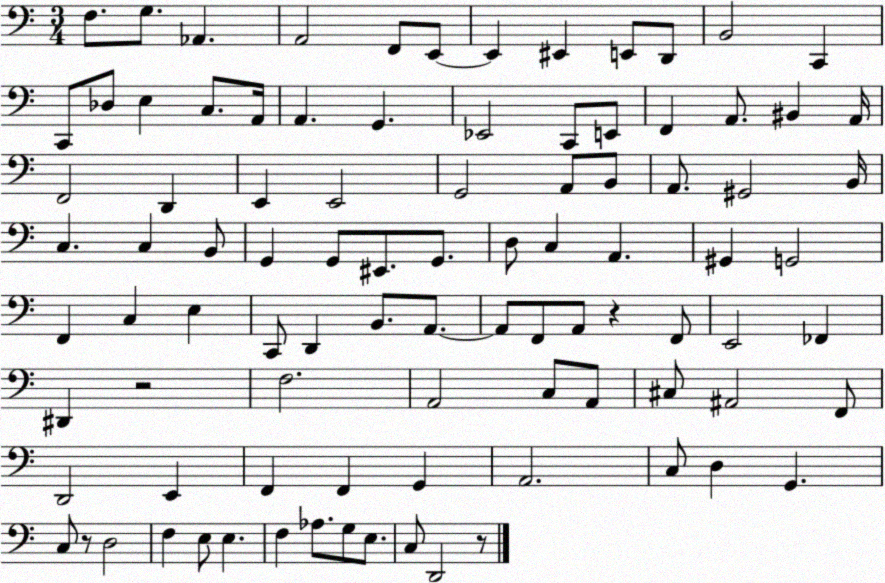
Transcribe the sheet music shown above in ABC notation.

X:1
T:
M:3/4
L:1/8
K:C clef=bass
F,3/2 G,3/2 _A,,3 | A,,4 F,, E,,- | E,,2 ^E,,2 =E,, D,, | B,,4 C,,2 |
C,, _D, E,2 C,3/2 A,,/2 | A,,3 G,,3 | _E,,4 C,, =E,, | F,,2 A,,3/2 ^B,,2 A,,/2 |
F,,4 D,,2 | E,,2 E,,4 | G,,4 A,, B,, | A,,3/2 ^G,,4 B,,/2 |
C,3 C,2 B,, | G,,2 G,, ^E,,3/2 G,,3/2 | D, C,2 A,,3 | ^G,,2 =G,,4 |
F,,2 C,2 E,2 | C,, D,,2 B,,3/2 A,,3/2- | A,, F,, A,, z2 F,, | E,,4 _F,,2 |
^D,,2 z4 | F,6 | A,,4 C, A,, | ^C, ^A,,4 F,, |
D,,4 E,,2 | F,,2 F,,2 G,,2 | A,,6 | C, D,2 G,,3 |
C, z D,4 | F,2 E, E,3 | F,2 _A,3/2 G, E,3/2 | C, D,,4 z |]